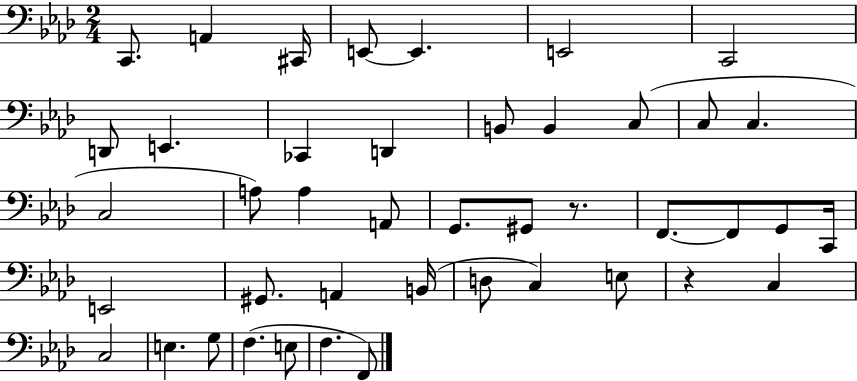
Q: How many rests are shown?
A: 2